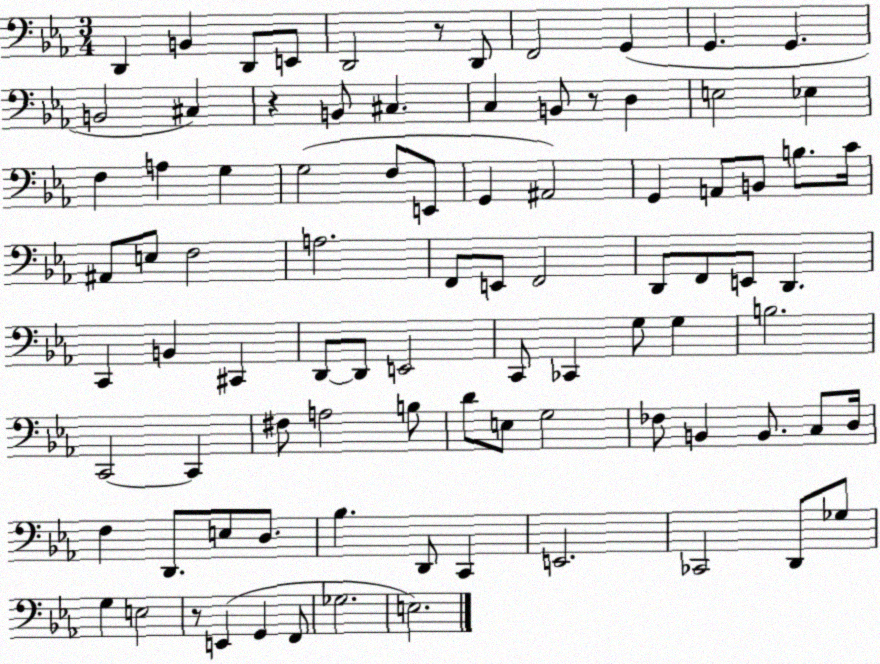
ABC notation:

X:1
T:
M:3/4
L:1/8
K:Eb clef=bass
D,,2 =B,,2 D,, =E,, | D,,4 z D,, | F,,4 (G,,2 | G,,3 G,,3 |
=B,,4 ^C,2) | z2 =B,, ^C,3 | C,2 =B,, z D,2 | =E,4 _E,2 |
F,2 =A,2 G,2 | (G,4 F, =E,, | G,,2 ^A,,4) | G,,2 =A,, =B,, =B,3/2 C/2 |
^A,, =E, F,4 | =A,6 | F,, =E,, F,,4 | D,, F,, =E,, D,,3 |
C,,2 =B,,2 ^C,,2 | D,,- D,, =E,,4 | C,, _C,,2 G, G,2 | =B,6 |
C,,4- C,,2 | ^F, =A,4 =B, | D =E, G,4 | _F, =B,,2 =B,,3/2 C, D,/2 |
F,2 D,,3/2 =E, D,3/2 | B,3 D,, C,,2 | =E,,6 | _C,,4 D,, _G, |
G,2 =E,4 | z (=E,,2 G,,2 F,, | _G,6 | =E,6) |]